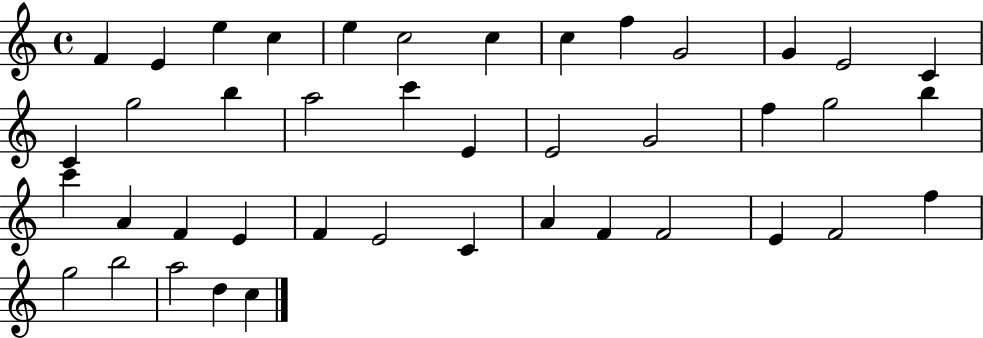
X:1
T:
M:C
L:1/8
K:C
F2 E2 e2 c2 | e2 c4 c2 | c2 f2 G4 | G2 E4 C2 |
C2 g4 b2 | a4 c'2 E2 | E4 G4 | f2 g4 b2 |
c'2 A2 F2 E2 | F2 E4 C2 | A2 F2 F4 | E2 F4 f2 |
g4 b4 | a4 d2 c2 |]